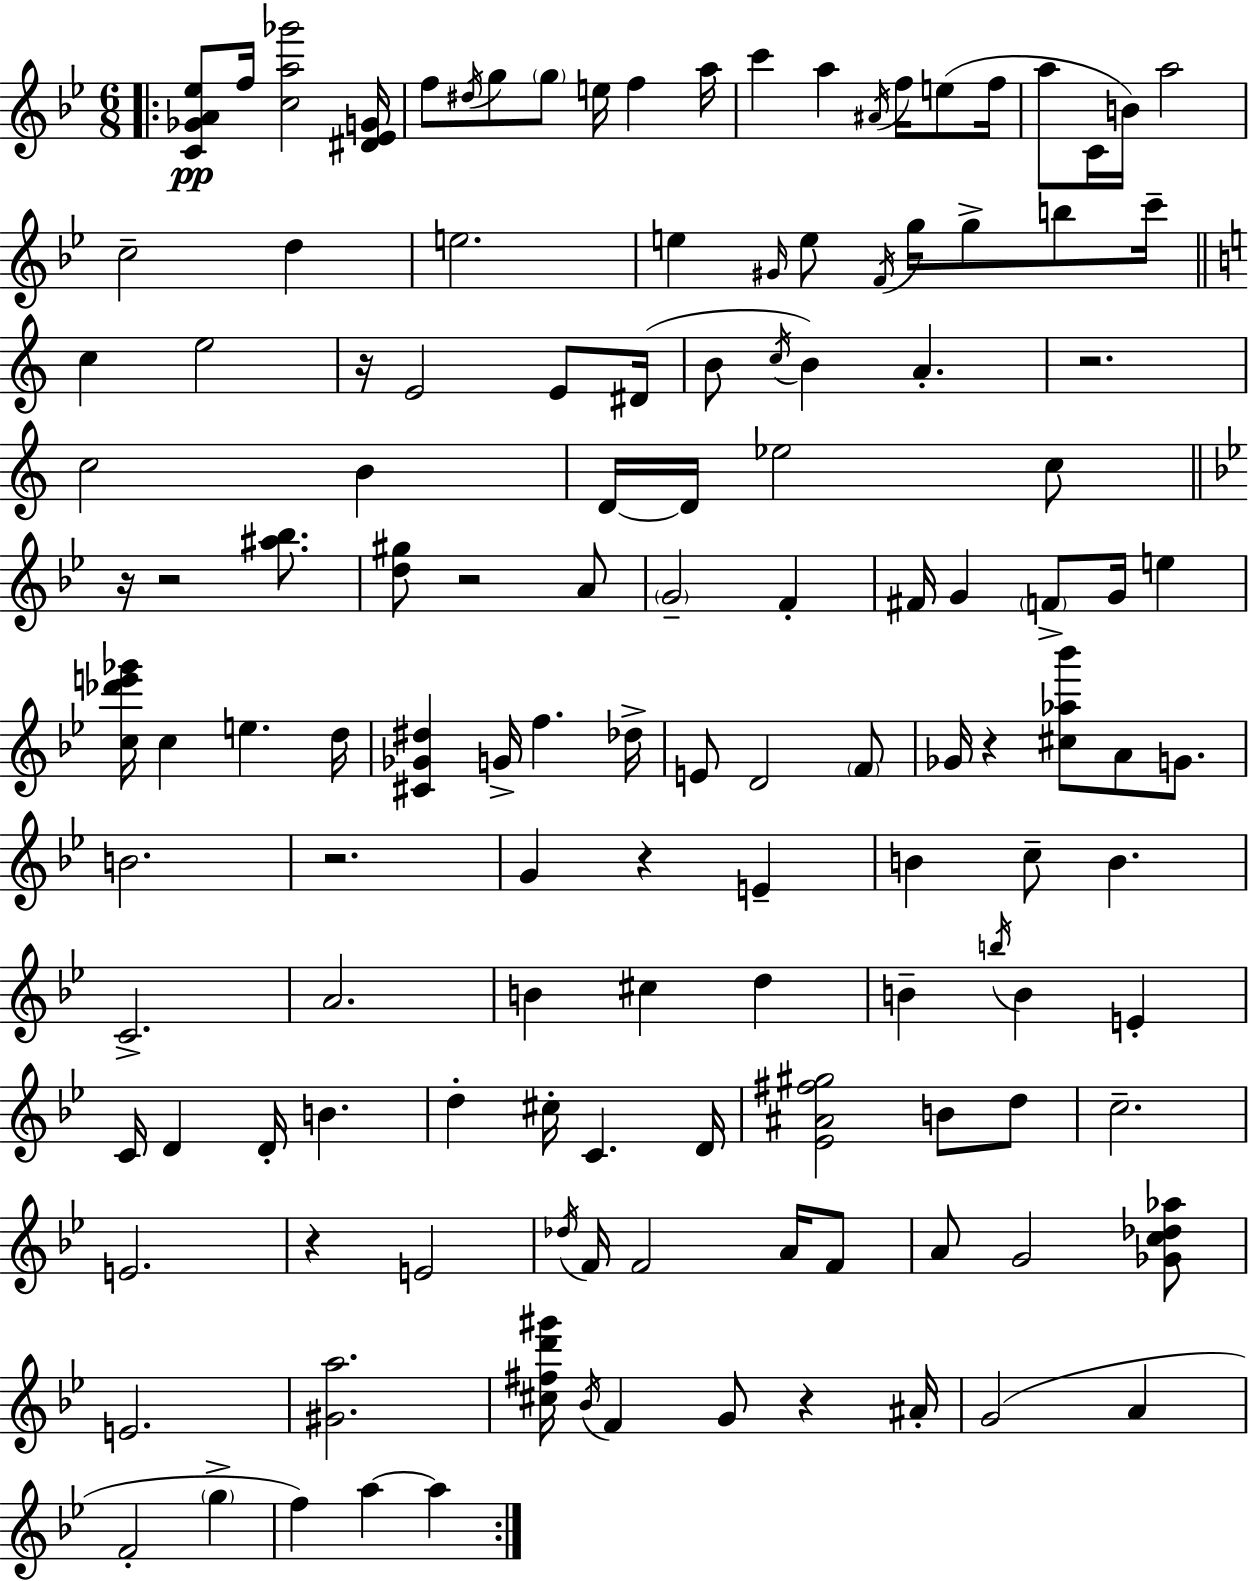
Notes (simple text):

[C4,Gb4,A4,Eb5]/e F5/s [C5,A5,Gb6]/h [D#4,Eb4,G4]/s F5/e {D#5/s} G5/e G5/e E5/s F5/q A5/s C6/q A5/q {A#4/s} F5/s E5/e F5/s A5/e C4/s B4/s A5/h C5/h D5/q E5/h. E5/q {G#4/s} E5/e {F4/s} G5/s G5/e B5/e C6/s C5/q E5/h R/s E4/h E4/e D#4/s B4/e {C5/s} B4/q A4/q. R/h. C5/h B4/q D4/s D4/s Eb5/h C5/e R/s R/h [A#5,Bb5]/e. [D5,G#5]/e R/h A4/e G4/h F4/q F#4/s G4/q F4/e G4/s E5/q [C5,Db6,E6,Gb6]/s C5/q E5/q. D5/s [C#4,Gb4,D#5]/q G4/s F5/q. Db5/s E4/e D4/h F4/e Gb4/s R/q [C#5,Ab5,Bb6]/e A4/e G4/e. B4/h. R/h. G4/q R/q E4/q B4/q C5/e B4/q. C4/h. A4/h. B4/q C#5/q D5/q B4/q {B5/s} B4/q E4/q C4/s D4/q D4/s B4/q. D5/q C#5/s C4/q. D4/s [Eb4,A#4,F#5,G#5]/h B4/e D5/e C5/h. E4/h. R/q E4/h {Db5/s} F4/s F4/h A4/s F4/e A4/e G4/h [Gb4,C5,Db5,Ab5]/e E4/h. [G#4,A5]/h. [C#5,F#5,D6,G#6]/s {Bb4/s} F4/q G4/e R/q A#4/s G4/h A4/q F4/h G5/q F5/q A5/q A5/q